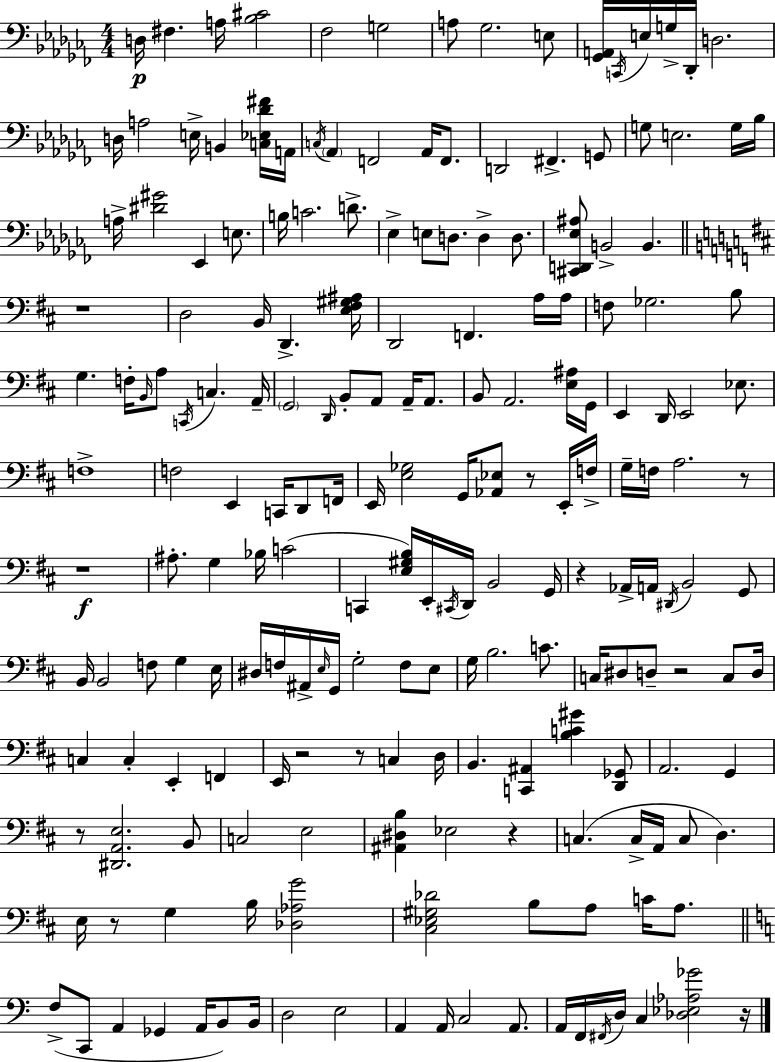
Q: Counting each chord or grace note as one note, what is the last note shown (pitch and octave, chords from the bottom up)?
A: [Db3,Eb3,Ab3,Gb4]